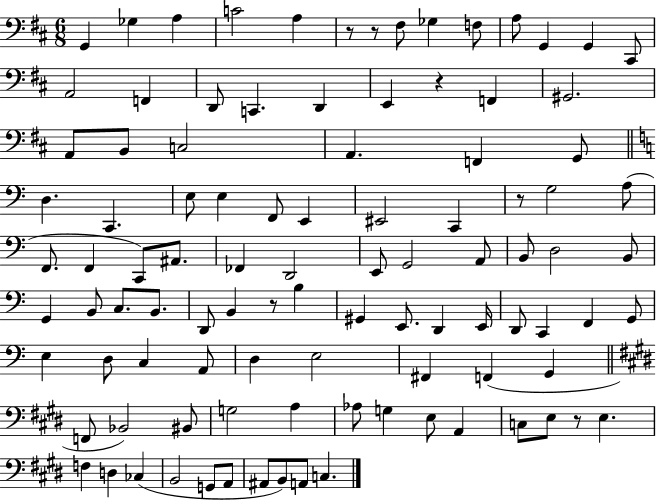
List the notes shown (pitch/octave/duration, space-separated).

G2/q Gb3/q A3/q C4/h A3/q R/e R/e F#3/e Gb3/q F3/e A3/e G2/q G2/q C#2/e A2/h F2/q D2/e C2/q. D2/q E2/q R/q F2/q G#2/h. A2/e B2/e C3/h A2/q. F2/q G2/e D3/q. C2/q. E3/e E3/q F2/e E2/q E#2/h C2/q R/e G3/h A3/e F2/e. F2/q C2/e A#2/e. Fb2/q D2/h E2/e G2/h A2/e B2/e D3/h B2/e G2/q B2/e C3/e. B2/e. D2/e B2/q R/e B3/q G#2/q E2/e. D2/q E2/s D2/e C2/q F2/q G2/e E3/q D3/e C3/q A2/e D3/q E3/h F#2/q F2/q G2/q F2/e Bb2/h B#2/e G3/h A3/q Ab3/e G3/q E3/e A2/q C3/e E3/e R/e E3/q. F3/q D3/q Cb3/q B2/h G2/e A2/e A#2/e B2/e A2/e C3/q.